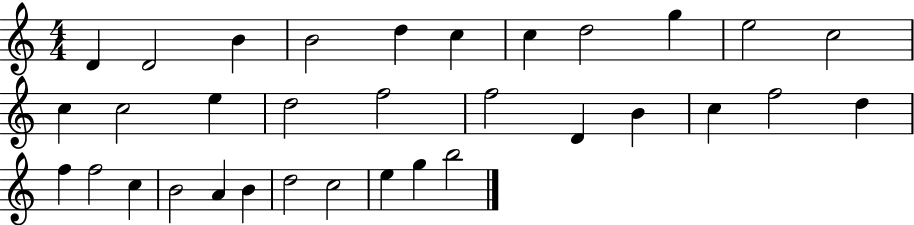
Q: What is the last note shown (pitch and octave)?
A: B5